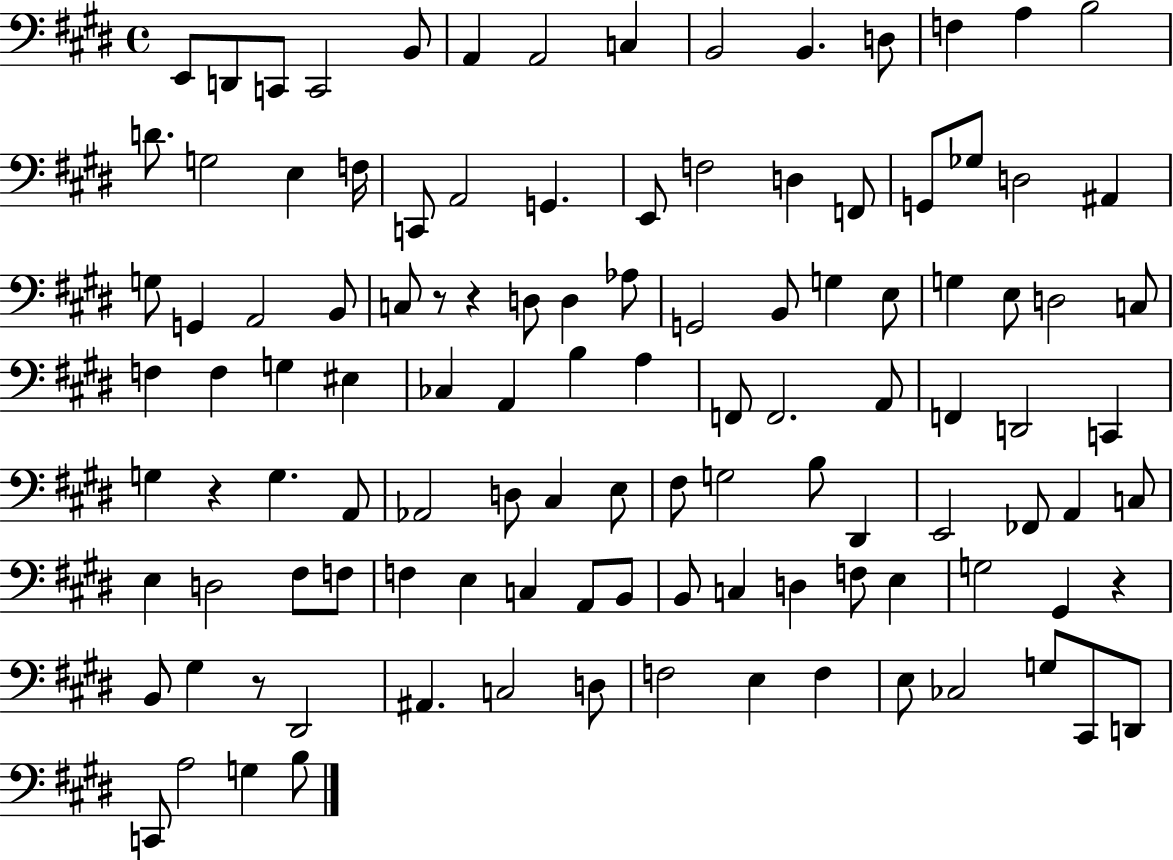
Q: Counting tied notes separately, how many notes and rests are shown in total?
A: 113